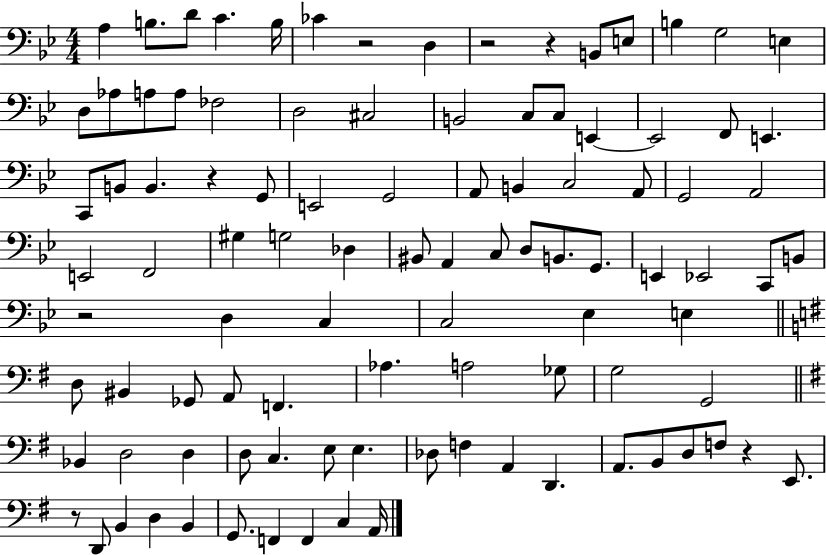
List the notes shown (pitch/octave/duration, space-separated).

A3/q B3/e. D4/e C4/q. B3/s Cb4/q R/h D3/q R/h R/q B2/e E3/e B3/q G3/h E3/q D3/e Ab3/e A3/e A3/e Fb3/h D3/h C#3/h B2/h C3/e C3/e E2/q E2/h F2/e E2/q. C2/e B2/e B2/q. R/q G2/e E2/h G2/h A2/e B2/q C3/h A2/e G2/h A2/h E2/h F2/h G#3/q G3/h Db3/q B#2/e A2/q C3/e D3/e B2/e. G2/e. E2/q Eb2/h C2/e B2/e R/h D3/q C3/q C3/h Eb3/q E3/q D3/e B#2/q Gb2/e A2/e F2/q. Ab3/q. A3/h Gb3/e G3/h G2/h Bb2/q D3/h D3/q D3/e C3/q. E3/e E3/q. Db3/e F3/q A2/q D2/q. A2/e. B2/e D3/e F3/e R/q E2/e. R/e D2/e B2/q D3/q B2/q G2/e. F2/q F2/q C3/q A2/s